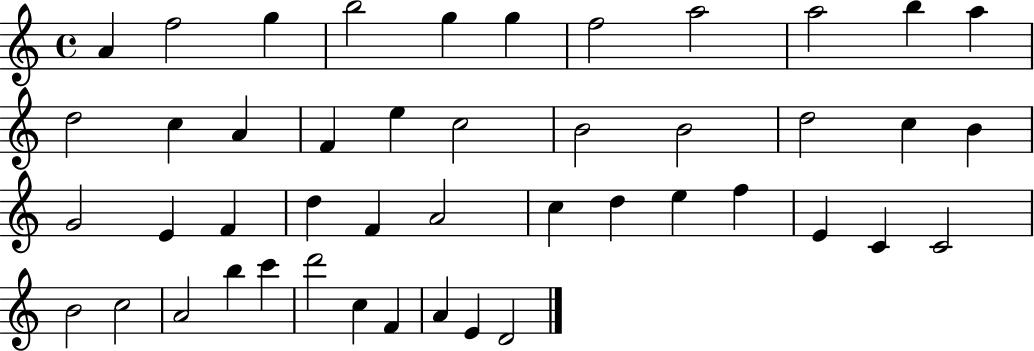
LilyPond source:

{
  \clef treble
  \time 4/4
  \defaultTimeSignature
  \key c \major
  a'4 f''2 g''4 | b''2 g''4 g''4 | f''2 a''2 | a''2 b''4 a''4 | \break d''2 c''4 a'4 | f'4 e''4 c''2 | b'2 b'2 | d''2 c''4 b'4 | \break g'2 e'4 f'4 | d''4 f'4 a'2 | c''4 d''4 e''4 f''4 | e'4 c'4 c'2 | \break b'2 c''2 | a'2 b''4 c'''4 | d'''2 c''4 f'4 | a'4 e'4 d'2 | \break \bar "|."
}